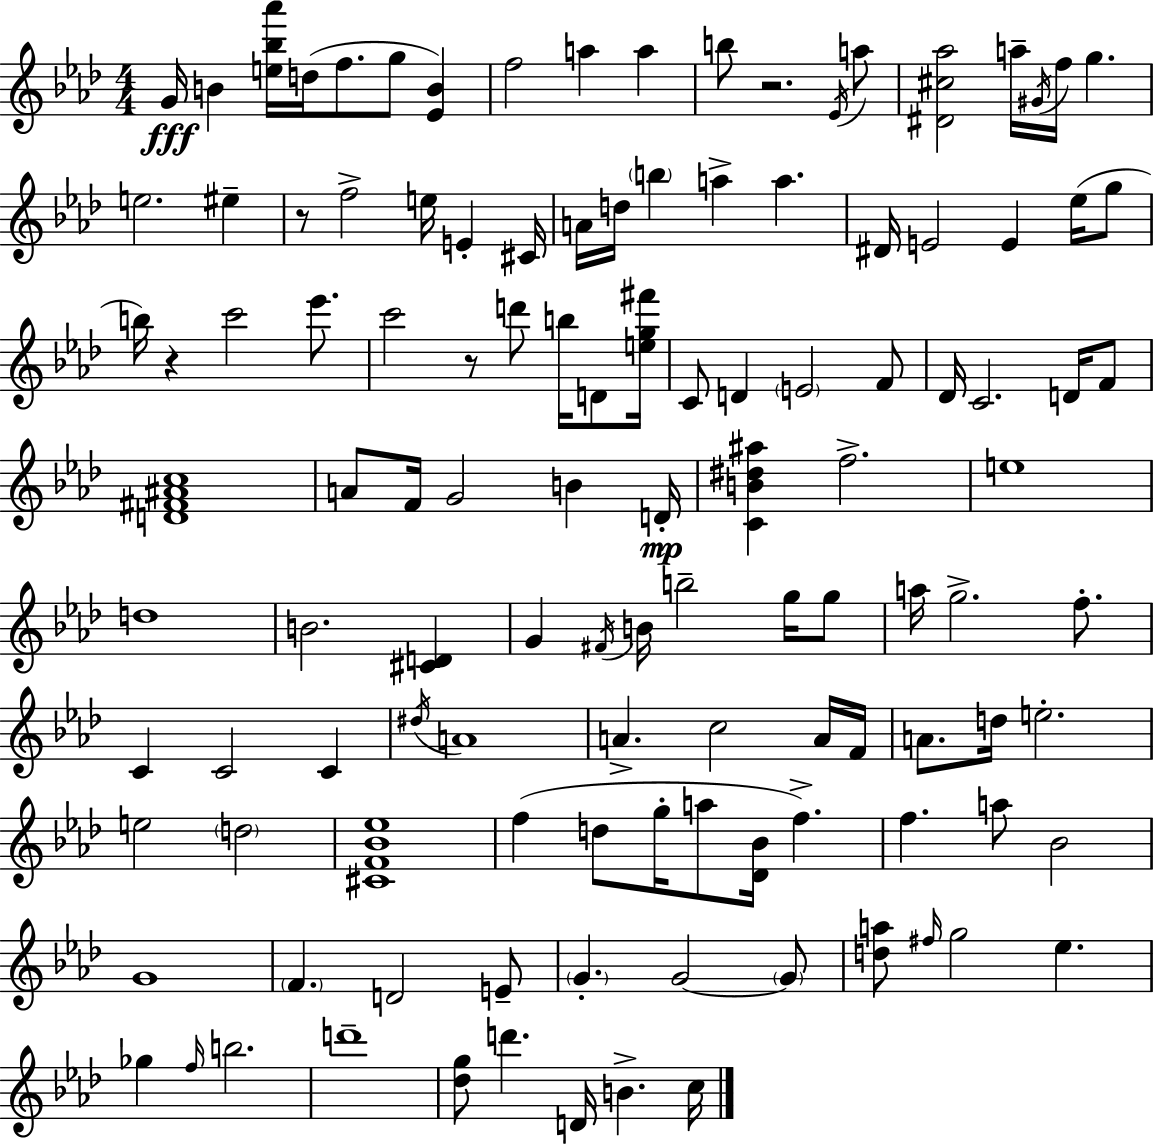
G4/s B4/q [E5,Bb5,Ab6]/s D5/s F5/e. G5/e [Eb4,B4]/q F5/h A5/q A5/q B5/e R/h. {Eb4/s} A5/e [D#4,C#5,Ab5]/h A5/s {G#4/s} F5/s G5/q. E5/h. E#5/q R/e F5/h E5/s E4/q C#4/s A4/s D5/s B5/q A5/q A5/q. D#4/s E4/h E4/q Eb5/s G5/e B5/s R/q C6/h Eb6/e. C6/h R/e D6/e B5/s D4/e [E5,G5,F#6]/s C4/e D4/q E4/h F4/e Db4/s C4/h. D4/s F4/e [D4,F#4,A#4,C5]/w A4/e F4/s G4/h B4/q D4/s [C4,B4,D#5,A#5]/q F5/h. E5/w D5/w B4/h. [C#4,D4]/q G4/q {F#4/s} B4/s B5/h G5/s G5/e A5/s G5/h. F5/e. C4/q C4/h C4/q {D#5/s} A4/w A4/q. C5/h A4/s F4/s A4/e. D5/s E5/h. E5/h D5/h [C#4,F4,Bb4,Eb5]/w F5/q D5/e G5/s A5/e [Db4,Bb4]/s F5/q. F5/q. A5/e Bb4/h G4/w F4/q. D4/h E4/e G4/q. G4/h G4/e [D5,A5]/e {F#5/s} G5/h Eb5/q. Gb5/q {F5/s} B5/h. D6/w [Db5,G5]/e D6/q. D4/s B4/q. C5/s